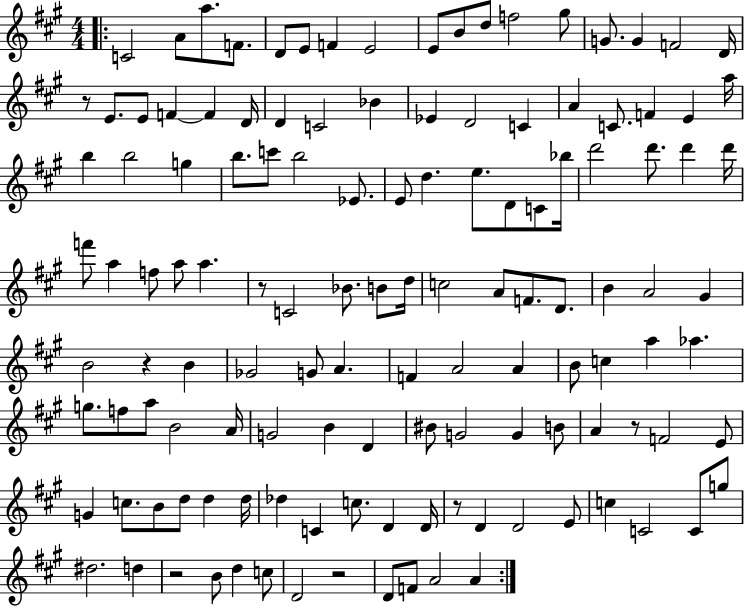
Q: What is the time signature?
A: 4/4